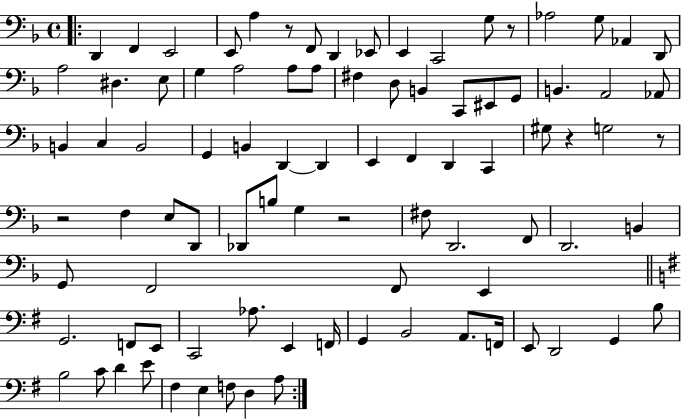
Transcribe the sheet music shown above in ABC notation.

X:1
T:
M:C
L:1/8
K:F clef=bass
|: D,,2 F,,2 E,,4 | E,, A,2 z F,, D,,2 _E,, | E,,2 C,,4 G, z | _A,4 G, _A,,2 D,, |
A,4 ^D,3 E, | G,2 A,4 A, A, | ^F,2 D, =B,,2 C,, ^E,, G,, | =B,,3 A,,4 _A,, |
=B,,2 C,2 =B,,4 | G,,2 =B,,2 D,,2- D,,2 | E,,2 F,,2 D,,2 C,,2 | ^G, z2 =G,4 z |
z4 F,2 E, D,, | _D,, =B, G,2 z4 | ^F, D,,6 =F,, | D,,6 =B,,2 |
G,, F,,4 F,, E,,2 ||
K:G clef=bass
G,,6 =F,, E,, | C,,4 _A,3/2 E,,2 =F,,/2 | G,,2 B,,4 A,,3/2 =F,,/2 | E,, D,,4 G,,2 B, |
B,4 C D2 E | F,2 E,2 =F, D,2 A, :|